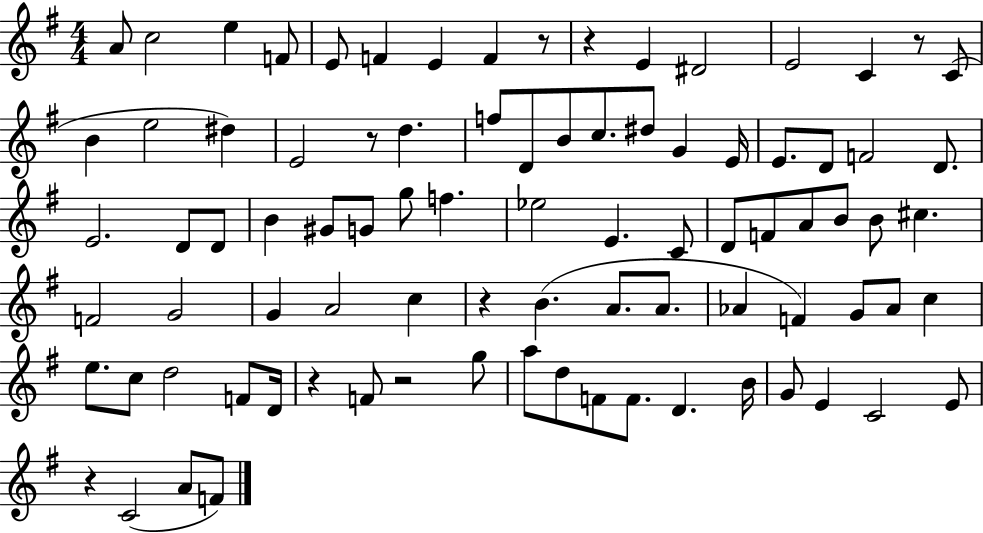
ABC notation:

X:1
T:
M:4/4
L:1/8
K:G
A c4 e2 =F | E =F2 E2 =F2 z | z2 E2 ^D4 | E4 C2 z (C |
B2 e4 ^d2) | E4 z d3 | =f D B c3/2 ^d G2 E/2 | E3/2 D =F4 D3/2 |
E6 D D | B2 ^G =G =g =f3 | _e4 =E3 C | D =F A B B ^c3 |
=F4 G4 | G2 A4 c2 | z2 (B3 A3/2 A3/2 | _A2 =F2) G _A c2 |
e3/2 c d4 =F D/2 | z2 =F z4 g | a d =F =F3/2 D3 B/2 | G E2 C4 E |
z2 (C4 A =F) |]